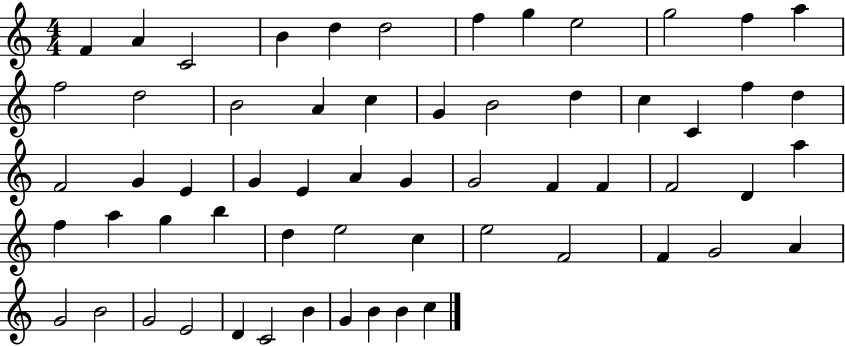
{
  \clef treble
  \numericTimeSignature
  \time 4/4
  \key c \major
  f'4 a'4 c'2 | b'4 d''4 d''2 | f''4 g''4 e''2 | g''2 f''4 a''4 | \break f''2 d''2 | b'2 a'4 c''4 | g'4 b'2 d''4 | c''4 c'4 f''4 d''4 | \break f'2 g'4 e'4 | g'4 e'4 a'4 g'4 | g'2 f'4 f'4 | f'2 d'4 a''4 | \break f''4 a''4 g''4 b''4 | d''4 e''2 c''4 | e''2 f'2 | f'4 g'2 a'4 | \break g'2 b'2 | g'2 e'2 | d'4 c'2 b'4 | g'4 b'4 b'4 c''4 | \break \bar "|."
}